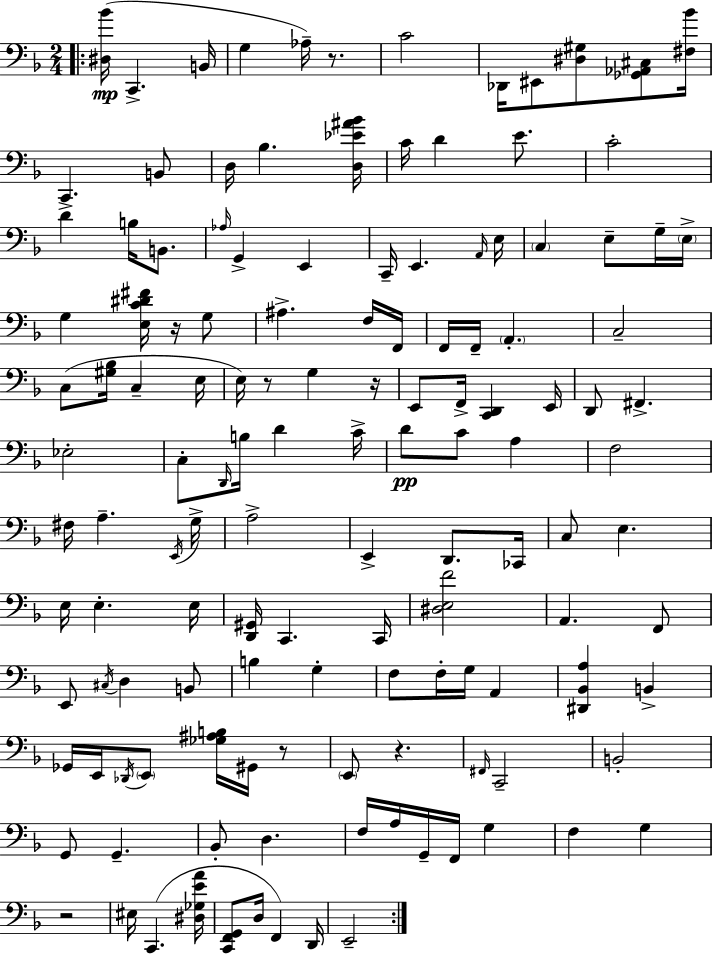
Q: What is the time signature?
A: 2/4